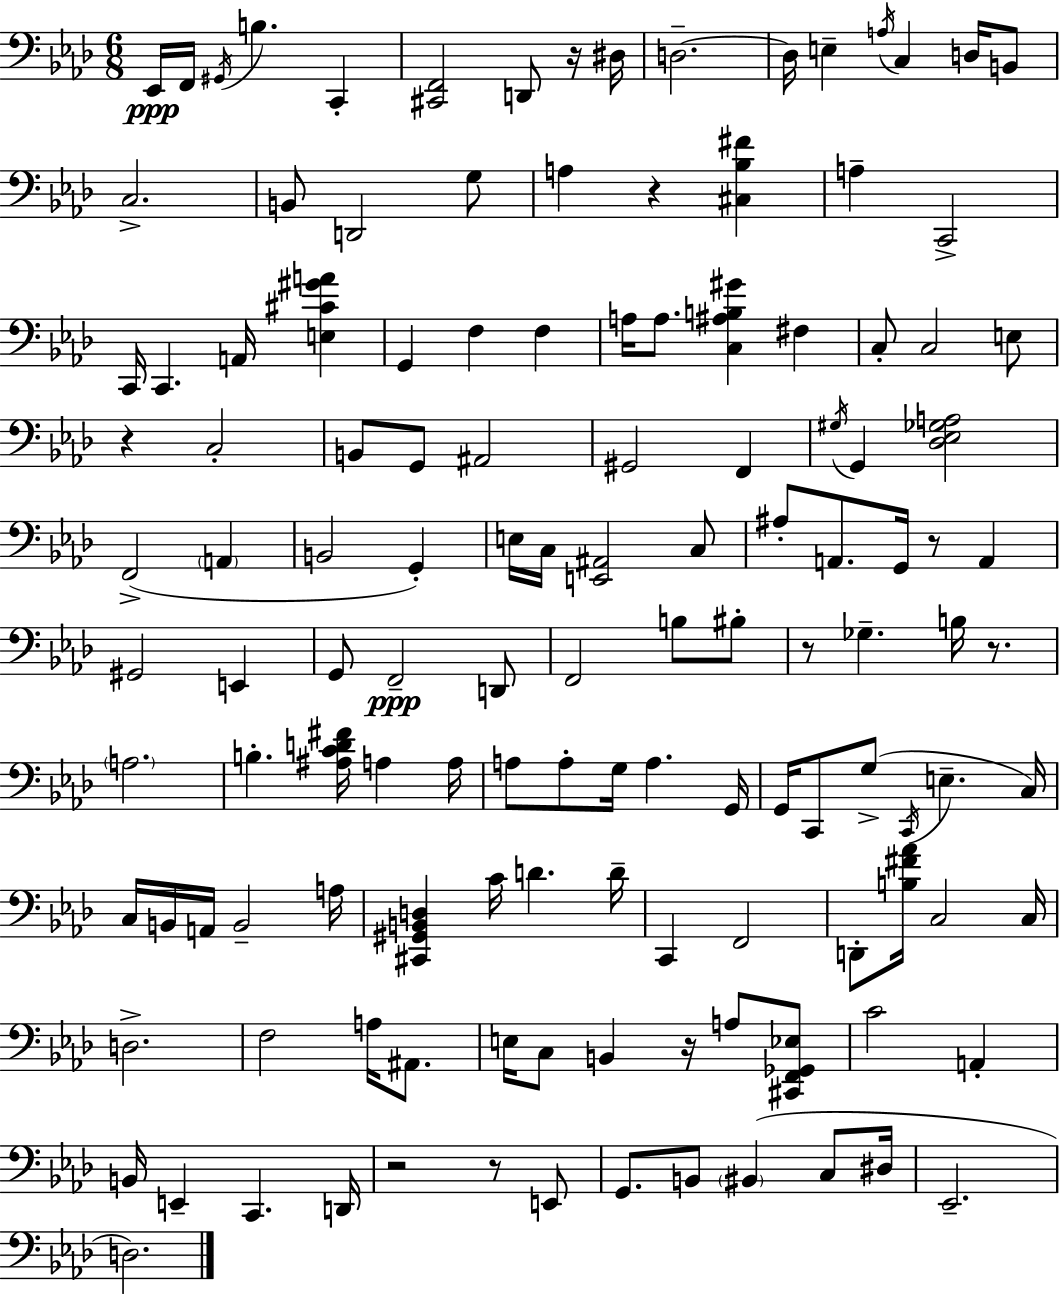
Eb2/s F2/s {G#2/s} B3/q. C2/q [C#2,F2]/h D2/e R/s D#3/s D3/h. D3/s E3/q {A3/s} C3/q D3/s B2/e C3/h. B2/e D2/h G3/e A3/q R/q [C#3,Bb3,F#4]/q A3/q C2/h C2/s C2/q. A2/s [E3,C#4,G#4,A4]/q G2/q F3/q F3/q A3/s A3/e. [C3,A#3,B3,G#4]/q F#3/q C3/e C3/h E3/e R/q C3/h B2/e G2/e A#2/h G#2/h F2/q {G#3/s} G2/q [Db3,Eb3,Gb3,A3]/h F2/h A2/q B2/h G2/q E3/s C3/s [E2,A#2]/h C3/e A#3/e A2/e. G2/s R/e A2/q G#2/h E2/q G2/e F2/h D2/e F2/h B3/e B#3/e R/e Gb3/q. B3/s R/e. A3/h. B3/q. [A#3,C4,D4,F#4]/s A3/q A3/s A3/e A3/e G3/s A3/q. G2/s G2/s C2/e G3/e {C2/s} E3/q. C3/s C3/s B2/s A2/s B2/h A3/s [C#2,G#2,B2,D3]/q C4/s D4/q. D4/s C2/q F2/h D2/e [B3,F#4,Ab4]/s C3/h C3/s D3/h. F3/h A3/s A#2/e. E3/s C3/e B2/q R/s A3/e [C#2,F2,Gb2,Eb3]/e C4/h A2/q B2/s E2/q C2/q. D2/s R/h R/e E2/e G2/e. B2/e B#2/q C3/e D#3/s Eb2/h. D3/h.